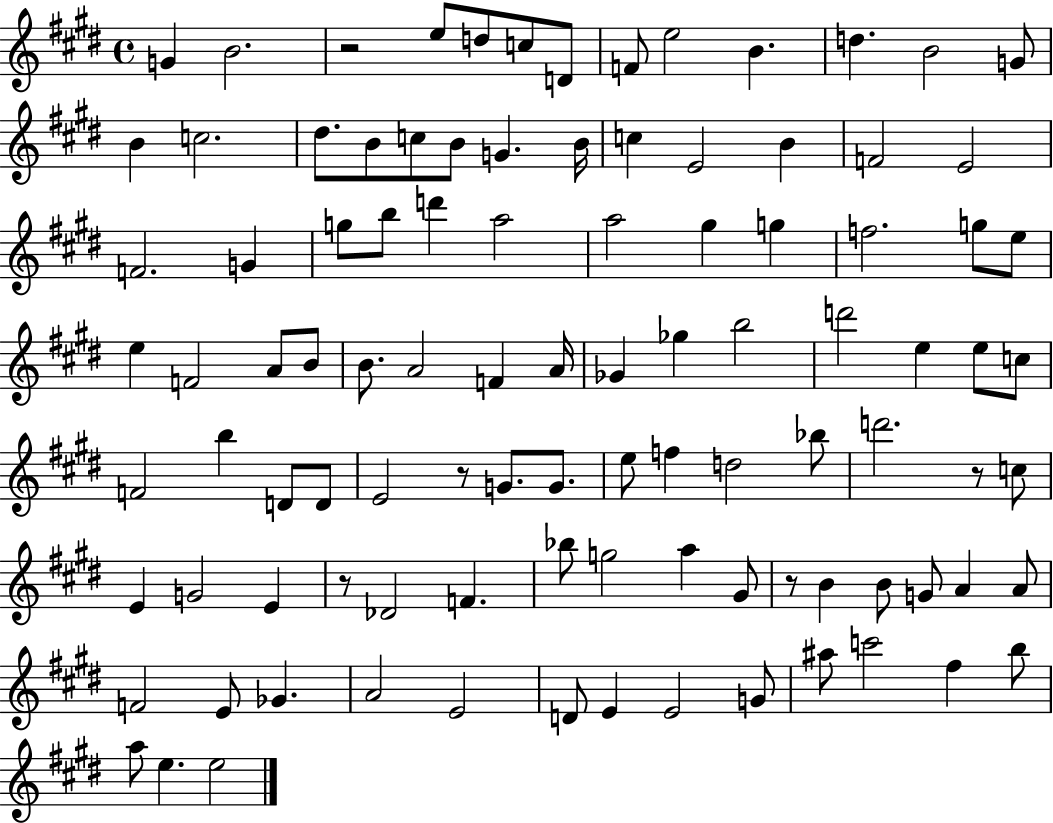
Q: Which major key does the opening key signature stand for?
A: E major